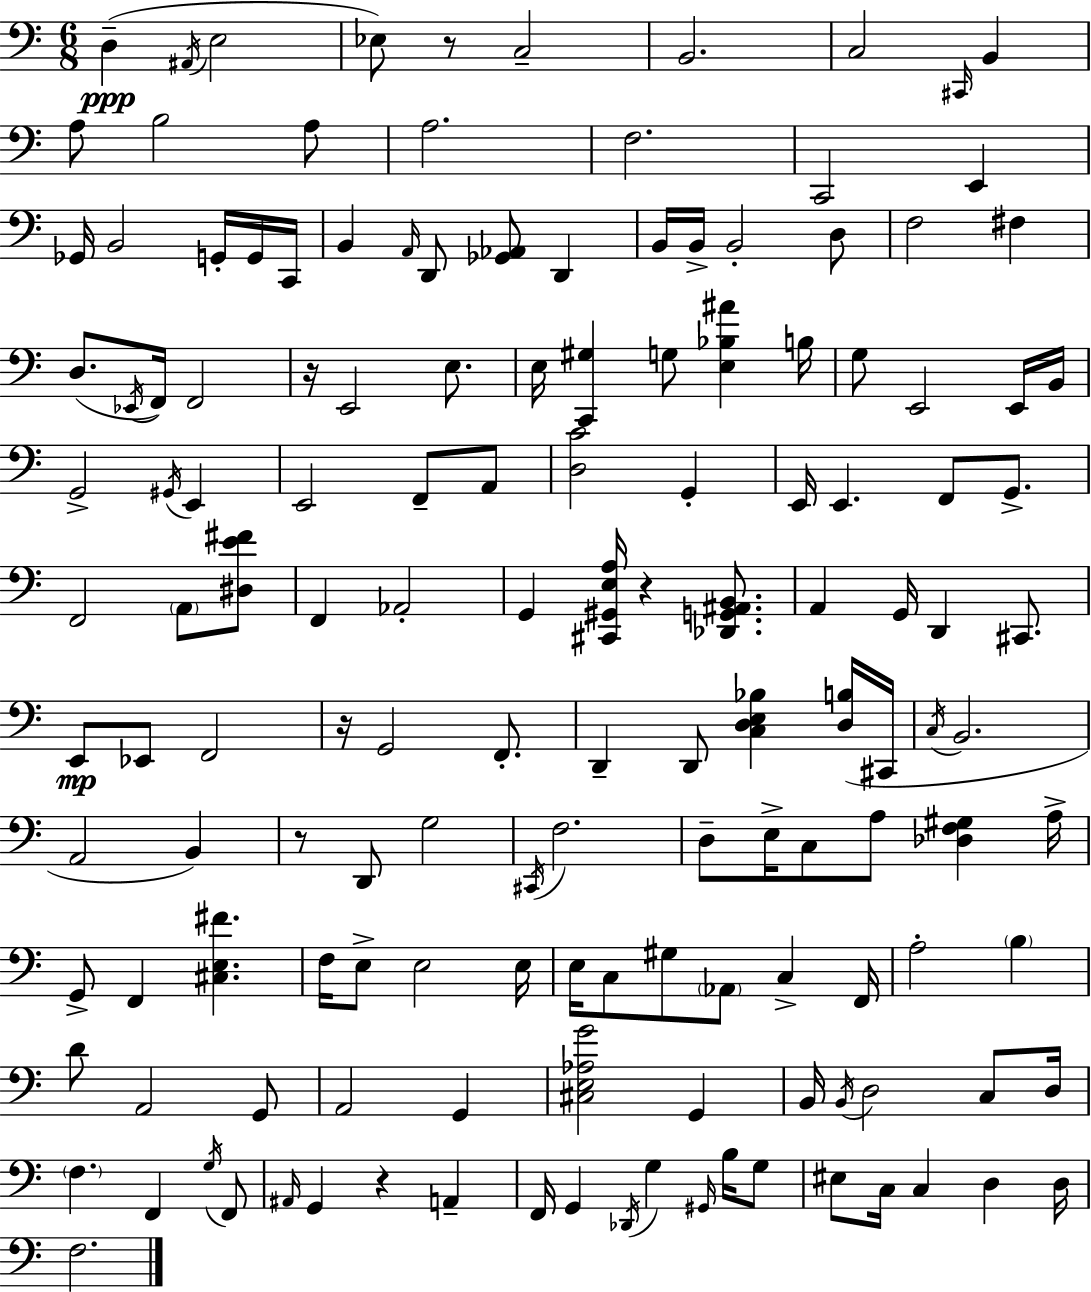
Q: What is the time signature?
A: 6/8